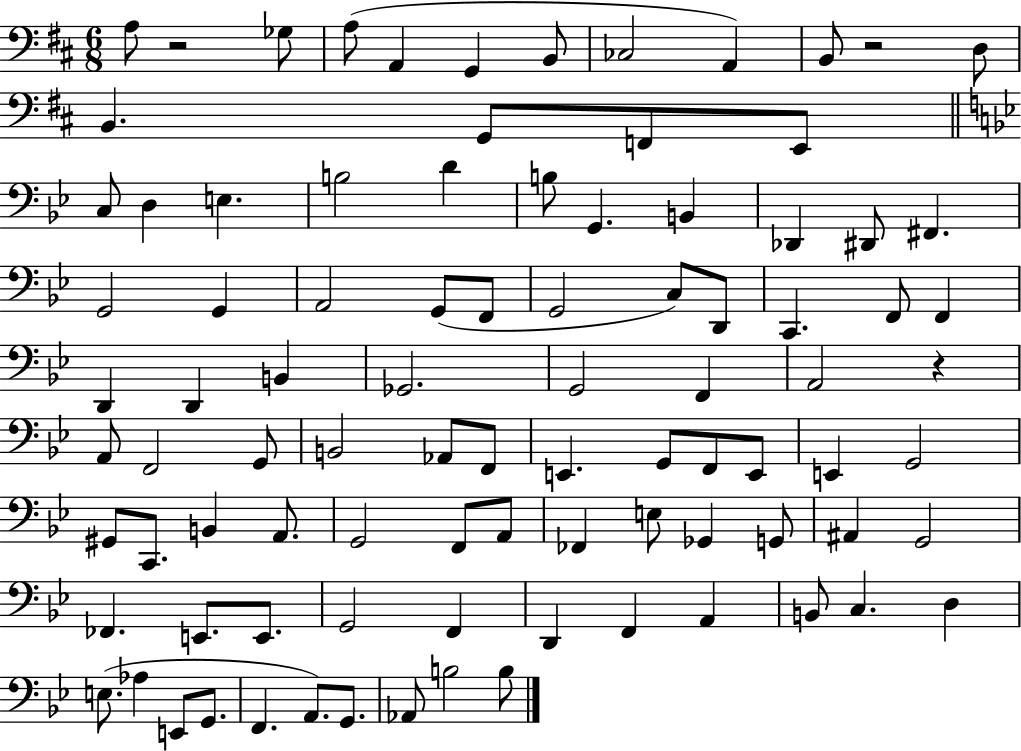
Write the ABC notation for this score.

X:1
T:
M:6/8
L:1/8
K:D clef=bass
A, z4 _G, | (A, A,,2 G,,2 B,, | _C,4 A,,2) | B,, z4 D, |
B,,3 G,, =F,, E,, ||
K:Bb clef=bass
C, D,2 =E,3 | =B,4 D2 | =B, G,,3 =B,,2 | _D,,2 ^D,, ^F,,3 |
G,,4 G,,2 | A,,4 (G,, F,, | G,,4 C,) D,, | C,,3 F,, F,,2 |
D,,2 D,,2 =B,,2 | _G,,6 | G,,4 F,,2 | A,,4 z2 |
A,, F,,4 G,, | =B,,4 _A,, F,, | =E,,3 G,, F,, =E,, | =E,,2 G,,4 |
^G,, C,,3/2 =B,,2 A,,3/2 | G,,4 F,, A,, | _F,,2 =E, _G,,2 =G,, | ^A,,2 G,,4 |
_F,,3 =E,,3/2 =E,,3/2 | G,,4 F,,2 | D,,2 F,,2 A,,2 | =B,, C,3 D,2 |
(=E,3/2 _A,2 =E,, G,,3/2 | F,,3 A,,3/2) G,,3/2 | _A,, =B,4 =B, |]